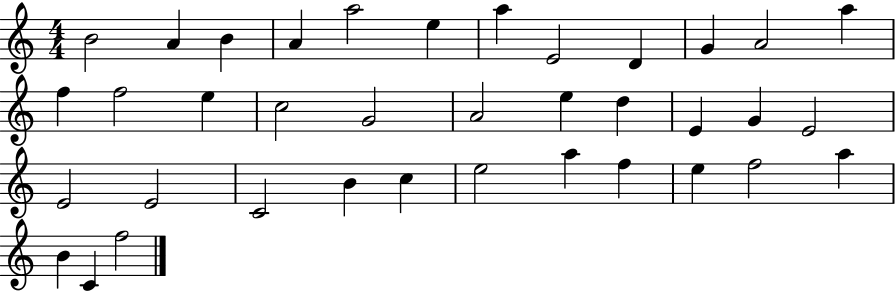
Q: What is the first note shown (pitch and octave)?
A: B4